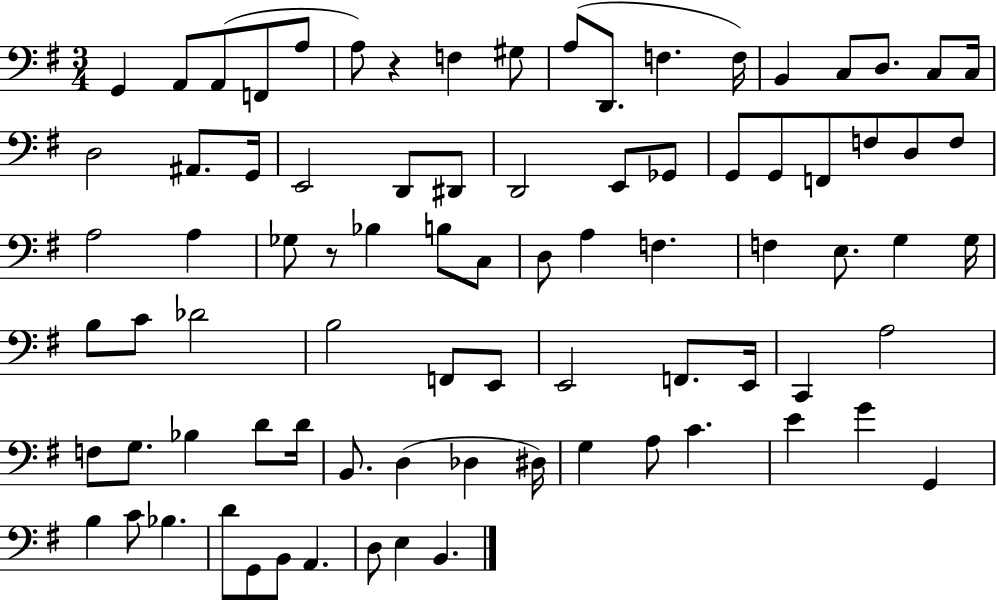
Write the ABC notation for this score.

X:1
T:
M:3/4
L:1/8
K:G clef=bass
G,,2 A,, (A,, =F,, A, | A,) z2 =F,2 ^G, | (A, D,,3/2 =F,3 =F,/2) | B,,2 C, D,3/2 C, C,/2 |
D,4 ^A,,3/2 G,,/2 | E,,4 D,, ^D,, | D,,4 E,, _G,, | G,, G,, =F,, =F, D, =F, |
A,4 A,2 | _G, z _B,2 =B, C, | D, A,2 =F,3 | =F,2 E,3/2 G,2 G,/2 |
B, C _D4 | B,4 =F,, E,, | E,,4 =F,,3/2 E,,/2 | C,,2 A,4 |
=F, G,3/2 _B,2 D D/2 | B,,3/2 (D,2 _D,2 ^D,/2) | G,2 A, C3 | E2 G2 G,,2 |
B,2 C _B,3 | D G,, B,, A,,3 | D, E,2 B,,3 |]